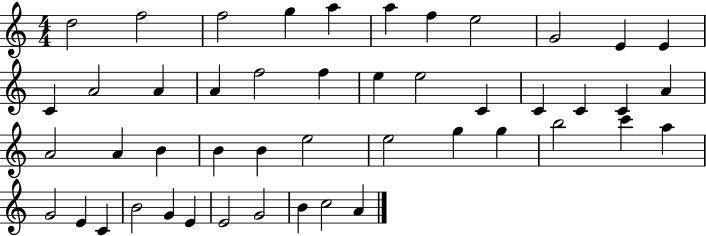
D5/h F5/h F5/h G5/q A5/q A5/q F5/q E5/h G4/h E4/q E4/q C4/q A4/h A4/q A4/q F5/h F5/q E5/q E5/h C4/q C4/q C4/q C4/q A4/q A4/h A4/q B4/q B4/q B4/q E5/h E5/h G5/q G5/q B5/h C6/q A5/q G4/h E4/q C4/q B4/h G4/q E4/q E4/h G4/h B4/q C5/h A4/q